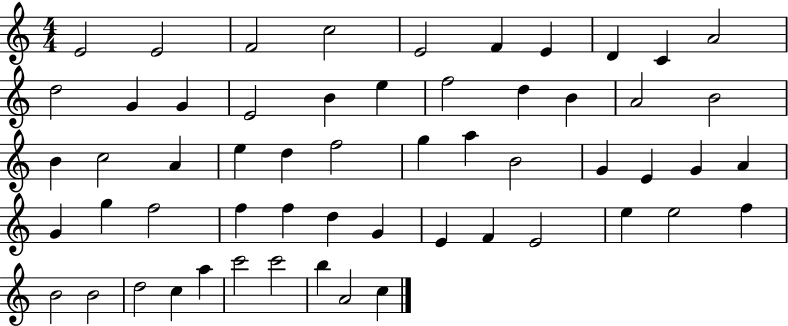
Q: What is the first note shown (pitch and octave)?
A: E4